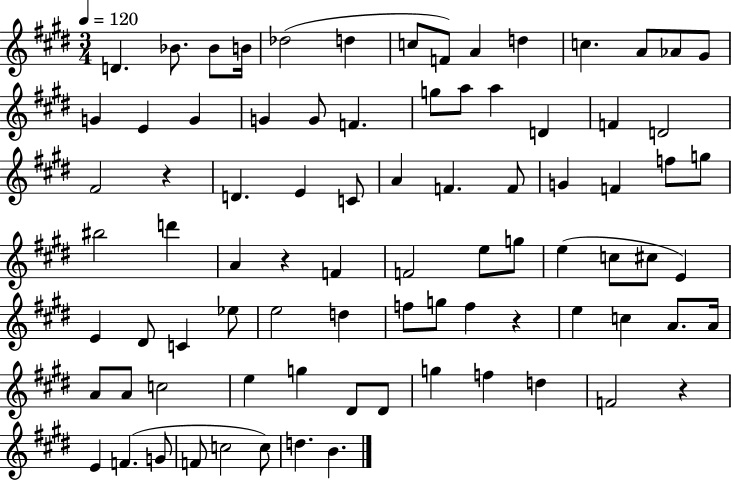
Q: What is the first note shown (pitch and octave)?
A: D4